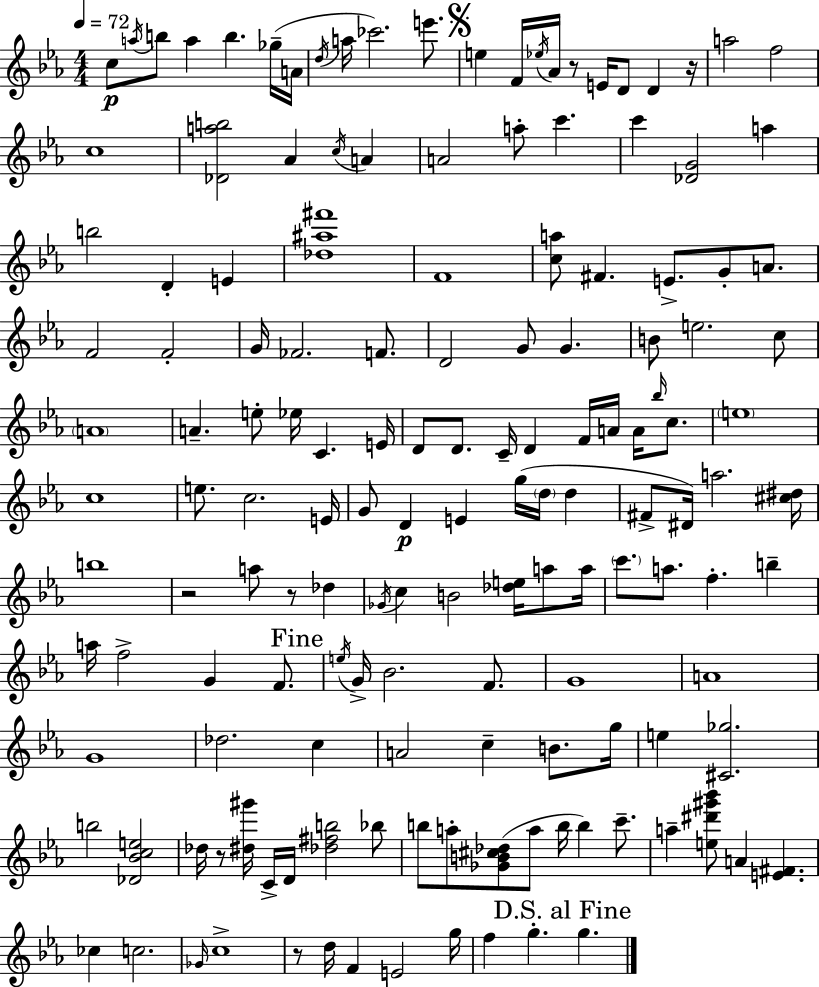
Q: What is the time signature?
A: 4/4